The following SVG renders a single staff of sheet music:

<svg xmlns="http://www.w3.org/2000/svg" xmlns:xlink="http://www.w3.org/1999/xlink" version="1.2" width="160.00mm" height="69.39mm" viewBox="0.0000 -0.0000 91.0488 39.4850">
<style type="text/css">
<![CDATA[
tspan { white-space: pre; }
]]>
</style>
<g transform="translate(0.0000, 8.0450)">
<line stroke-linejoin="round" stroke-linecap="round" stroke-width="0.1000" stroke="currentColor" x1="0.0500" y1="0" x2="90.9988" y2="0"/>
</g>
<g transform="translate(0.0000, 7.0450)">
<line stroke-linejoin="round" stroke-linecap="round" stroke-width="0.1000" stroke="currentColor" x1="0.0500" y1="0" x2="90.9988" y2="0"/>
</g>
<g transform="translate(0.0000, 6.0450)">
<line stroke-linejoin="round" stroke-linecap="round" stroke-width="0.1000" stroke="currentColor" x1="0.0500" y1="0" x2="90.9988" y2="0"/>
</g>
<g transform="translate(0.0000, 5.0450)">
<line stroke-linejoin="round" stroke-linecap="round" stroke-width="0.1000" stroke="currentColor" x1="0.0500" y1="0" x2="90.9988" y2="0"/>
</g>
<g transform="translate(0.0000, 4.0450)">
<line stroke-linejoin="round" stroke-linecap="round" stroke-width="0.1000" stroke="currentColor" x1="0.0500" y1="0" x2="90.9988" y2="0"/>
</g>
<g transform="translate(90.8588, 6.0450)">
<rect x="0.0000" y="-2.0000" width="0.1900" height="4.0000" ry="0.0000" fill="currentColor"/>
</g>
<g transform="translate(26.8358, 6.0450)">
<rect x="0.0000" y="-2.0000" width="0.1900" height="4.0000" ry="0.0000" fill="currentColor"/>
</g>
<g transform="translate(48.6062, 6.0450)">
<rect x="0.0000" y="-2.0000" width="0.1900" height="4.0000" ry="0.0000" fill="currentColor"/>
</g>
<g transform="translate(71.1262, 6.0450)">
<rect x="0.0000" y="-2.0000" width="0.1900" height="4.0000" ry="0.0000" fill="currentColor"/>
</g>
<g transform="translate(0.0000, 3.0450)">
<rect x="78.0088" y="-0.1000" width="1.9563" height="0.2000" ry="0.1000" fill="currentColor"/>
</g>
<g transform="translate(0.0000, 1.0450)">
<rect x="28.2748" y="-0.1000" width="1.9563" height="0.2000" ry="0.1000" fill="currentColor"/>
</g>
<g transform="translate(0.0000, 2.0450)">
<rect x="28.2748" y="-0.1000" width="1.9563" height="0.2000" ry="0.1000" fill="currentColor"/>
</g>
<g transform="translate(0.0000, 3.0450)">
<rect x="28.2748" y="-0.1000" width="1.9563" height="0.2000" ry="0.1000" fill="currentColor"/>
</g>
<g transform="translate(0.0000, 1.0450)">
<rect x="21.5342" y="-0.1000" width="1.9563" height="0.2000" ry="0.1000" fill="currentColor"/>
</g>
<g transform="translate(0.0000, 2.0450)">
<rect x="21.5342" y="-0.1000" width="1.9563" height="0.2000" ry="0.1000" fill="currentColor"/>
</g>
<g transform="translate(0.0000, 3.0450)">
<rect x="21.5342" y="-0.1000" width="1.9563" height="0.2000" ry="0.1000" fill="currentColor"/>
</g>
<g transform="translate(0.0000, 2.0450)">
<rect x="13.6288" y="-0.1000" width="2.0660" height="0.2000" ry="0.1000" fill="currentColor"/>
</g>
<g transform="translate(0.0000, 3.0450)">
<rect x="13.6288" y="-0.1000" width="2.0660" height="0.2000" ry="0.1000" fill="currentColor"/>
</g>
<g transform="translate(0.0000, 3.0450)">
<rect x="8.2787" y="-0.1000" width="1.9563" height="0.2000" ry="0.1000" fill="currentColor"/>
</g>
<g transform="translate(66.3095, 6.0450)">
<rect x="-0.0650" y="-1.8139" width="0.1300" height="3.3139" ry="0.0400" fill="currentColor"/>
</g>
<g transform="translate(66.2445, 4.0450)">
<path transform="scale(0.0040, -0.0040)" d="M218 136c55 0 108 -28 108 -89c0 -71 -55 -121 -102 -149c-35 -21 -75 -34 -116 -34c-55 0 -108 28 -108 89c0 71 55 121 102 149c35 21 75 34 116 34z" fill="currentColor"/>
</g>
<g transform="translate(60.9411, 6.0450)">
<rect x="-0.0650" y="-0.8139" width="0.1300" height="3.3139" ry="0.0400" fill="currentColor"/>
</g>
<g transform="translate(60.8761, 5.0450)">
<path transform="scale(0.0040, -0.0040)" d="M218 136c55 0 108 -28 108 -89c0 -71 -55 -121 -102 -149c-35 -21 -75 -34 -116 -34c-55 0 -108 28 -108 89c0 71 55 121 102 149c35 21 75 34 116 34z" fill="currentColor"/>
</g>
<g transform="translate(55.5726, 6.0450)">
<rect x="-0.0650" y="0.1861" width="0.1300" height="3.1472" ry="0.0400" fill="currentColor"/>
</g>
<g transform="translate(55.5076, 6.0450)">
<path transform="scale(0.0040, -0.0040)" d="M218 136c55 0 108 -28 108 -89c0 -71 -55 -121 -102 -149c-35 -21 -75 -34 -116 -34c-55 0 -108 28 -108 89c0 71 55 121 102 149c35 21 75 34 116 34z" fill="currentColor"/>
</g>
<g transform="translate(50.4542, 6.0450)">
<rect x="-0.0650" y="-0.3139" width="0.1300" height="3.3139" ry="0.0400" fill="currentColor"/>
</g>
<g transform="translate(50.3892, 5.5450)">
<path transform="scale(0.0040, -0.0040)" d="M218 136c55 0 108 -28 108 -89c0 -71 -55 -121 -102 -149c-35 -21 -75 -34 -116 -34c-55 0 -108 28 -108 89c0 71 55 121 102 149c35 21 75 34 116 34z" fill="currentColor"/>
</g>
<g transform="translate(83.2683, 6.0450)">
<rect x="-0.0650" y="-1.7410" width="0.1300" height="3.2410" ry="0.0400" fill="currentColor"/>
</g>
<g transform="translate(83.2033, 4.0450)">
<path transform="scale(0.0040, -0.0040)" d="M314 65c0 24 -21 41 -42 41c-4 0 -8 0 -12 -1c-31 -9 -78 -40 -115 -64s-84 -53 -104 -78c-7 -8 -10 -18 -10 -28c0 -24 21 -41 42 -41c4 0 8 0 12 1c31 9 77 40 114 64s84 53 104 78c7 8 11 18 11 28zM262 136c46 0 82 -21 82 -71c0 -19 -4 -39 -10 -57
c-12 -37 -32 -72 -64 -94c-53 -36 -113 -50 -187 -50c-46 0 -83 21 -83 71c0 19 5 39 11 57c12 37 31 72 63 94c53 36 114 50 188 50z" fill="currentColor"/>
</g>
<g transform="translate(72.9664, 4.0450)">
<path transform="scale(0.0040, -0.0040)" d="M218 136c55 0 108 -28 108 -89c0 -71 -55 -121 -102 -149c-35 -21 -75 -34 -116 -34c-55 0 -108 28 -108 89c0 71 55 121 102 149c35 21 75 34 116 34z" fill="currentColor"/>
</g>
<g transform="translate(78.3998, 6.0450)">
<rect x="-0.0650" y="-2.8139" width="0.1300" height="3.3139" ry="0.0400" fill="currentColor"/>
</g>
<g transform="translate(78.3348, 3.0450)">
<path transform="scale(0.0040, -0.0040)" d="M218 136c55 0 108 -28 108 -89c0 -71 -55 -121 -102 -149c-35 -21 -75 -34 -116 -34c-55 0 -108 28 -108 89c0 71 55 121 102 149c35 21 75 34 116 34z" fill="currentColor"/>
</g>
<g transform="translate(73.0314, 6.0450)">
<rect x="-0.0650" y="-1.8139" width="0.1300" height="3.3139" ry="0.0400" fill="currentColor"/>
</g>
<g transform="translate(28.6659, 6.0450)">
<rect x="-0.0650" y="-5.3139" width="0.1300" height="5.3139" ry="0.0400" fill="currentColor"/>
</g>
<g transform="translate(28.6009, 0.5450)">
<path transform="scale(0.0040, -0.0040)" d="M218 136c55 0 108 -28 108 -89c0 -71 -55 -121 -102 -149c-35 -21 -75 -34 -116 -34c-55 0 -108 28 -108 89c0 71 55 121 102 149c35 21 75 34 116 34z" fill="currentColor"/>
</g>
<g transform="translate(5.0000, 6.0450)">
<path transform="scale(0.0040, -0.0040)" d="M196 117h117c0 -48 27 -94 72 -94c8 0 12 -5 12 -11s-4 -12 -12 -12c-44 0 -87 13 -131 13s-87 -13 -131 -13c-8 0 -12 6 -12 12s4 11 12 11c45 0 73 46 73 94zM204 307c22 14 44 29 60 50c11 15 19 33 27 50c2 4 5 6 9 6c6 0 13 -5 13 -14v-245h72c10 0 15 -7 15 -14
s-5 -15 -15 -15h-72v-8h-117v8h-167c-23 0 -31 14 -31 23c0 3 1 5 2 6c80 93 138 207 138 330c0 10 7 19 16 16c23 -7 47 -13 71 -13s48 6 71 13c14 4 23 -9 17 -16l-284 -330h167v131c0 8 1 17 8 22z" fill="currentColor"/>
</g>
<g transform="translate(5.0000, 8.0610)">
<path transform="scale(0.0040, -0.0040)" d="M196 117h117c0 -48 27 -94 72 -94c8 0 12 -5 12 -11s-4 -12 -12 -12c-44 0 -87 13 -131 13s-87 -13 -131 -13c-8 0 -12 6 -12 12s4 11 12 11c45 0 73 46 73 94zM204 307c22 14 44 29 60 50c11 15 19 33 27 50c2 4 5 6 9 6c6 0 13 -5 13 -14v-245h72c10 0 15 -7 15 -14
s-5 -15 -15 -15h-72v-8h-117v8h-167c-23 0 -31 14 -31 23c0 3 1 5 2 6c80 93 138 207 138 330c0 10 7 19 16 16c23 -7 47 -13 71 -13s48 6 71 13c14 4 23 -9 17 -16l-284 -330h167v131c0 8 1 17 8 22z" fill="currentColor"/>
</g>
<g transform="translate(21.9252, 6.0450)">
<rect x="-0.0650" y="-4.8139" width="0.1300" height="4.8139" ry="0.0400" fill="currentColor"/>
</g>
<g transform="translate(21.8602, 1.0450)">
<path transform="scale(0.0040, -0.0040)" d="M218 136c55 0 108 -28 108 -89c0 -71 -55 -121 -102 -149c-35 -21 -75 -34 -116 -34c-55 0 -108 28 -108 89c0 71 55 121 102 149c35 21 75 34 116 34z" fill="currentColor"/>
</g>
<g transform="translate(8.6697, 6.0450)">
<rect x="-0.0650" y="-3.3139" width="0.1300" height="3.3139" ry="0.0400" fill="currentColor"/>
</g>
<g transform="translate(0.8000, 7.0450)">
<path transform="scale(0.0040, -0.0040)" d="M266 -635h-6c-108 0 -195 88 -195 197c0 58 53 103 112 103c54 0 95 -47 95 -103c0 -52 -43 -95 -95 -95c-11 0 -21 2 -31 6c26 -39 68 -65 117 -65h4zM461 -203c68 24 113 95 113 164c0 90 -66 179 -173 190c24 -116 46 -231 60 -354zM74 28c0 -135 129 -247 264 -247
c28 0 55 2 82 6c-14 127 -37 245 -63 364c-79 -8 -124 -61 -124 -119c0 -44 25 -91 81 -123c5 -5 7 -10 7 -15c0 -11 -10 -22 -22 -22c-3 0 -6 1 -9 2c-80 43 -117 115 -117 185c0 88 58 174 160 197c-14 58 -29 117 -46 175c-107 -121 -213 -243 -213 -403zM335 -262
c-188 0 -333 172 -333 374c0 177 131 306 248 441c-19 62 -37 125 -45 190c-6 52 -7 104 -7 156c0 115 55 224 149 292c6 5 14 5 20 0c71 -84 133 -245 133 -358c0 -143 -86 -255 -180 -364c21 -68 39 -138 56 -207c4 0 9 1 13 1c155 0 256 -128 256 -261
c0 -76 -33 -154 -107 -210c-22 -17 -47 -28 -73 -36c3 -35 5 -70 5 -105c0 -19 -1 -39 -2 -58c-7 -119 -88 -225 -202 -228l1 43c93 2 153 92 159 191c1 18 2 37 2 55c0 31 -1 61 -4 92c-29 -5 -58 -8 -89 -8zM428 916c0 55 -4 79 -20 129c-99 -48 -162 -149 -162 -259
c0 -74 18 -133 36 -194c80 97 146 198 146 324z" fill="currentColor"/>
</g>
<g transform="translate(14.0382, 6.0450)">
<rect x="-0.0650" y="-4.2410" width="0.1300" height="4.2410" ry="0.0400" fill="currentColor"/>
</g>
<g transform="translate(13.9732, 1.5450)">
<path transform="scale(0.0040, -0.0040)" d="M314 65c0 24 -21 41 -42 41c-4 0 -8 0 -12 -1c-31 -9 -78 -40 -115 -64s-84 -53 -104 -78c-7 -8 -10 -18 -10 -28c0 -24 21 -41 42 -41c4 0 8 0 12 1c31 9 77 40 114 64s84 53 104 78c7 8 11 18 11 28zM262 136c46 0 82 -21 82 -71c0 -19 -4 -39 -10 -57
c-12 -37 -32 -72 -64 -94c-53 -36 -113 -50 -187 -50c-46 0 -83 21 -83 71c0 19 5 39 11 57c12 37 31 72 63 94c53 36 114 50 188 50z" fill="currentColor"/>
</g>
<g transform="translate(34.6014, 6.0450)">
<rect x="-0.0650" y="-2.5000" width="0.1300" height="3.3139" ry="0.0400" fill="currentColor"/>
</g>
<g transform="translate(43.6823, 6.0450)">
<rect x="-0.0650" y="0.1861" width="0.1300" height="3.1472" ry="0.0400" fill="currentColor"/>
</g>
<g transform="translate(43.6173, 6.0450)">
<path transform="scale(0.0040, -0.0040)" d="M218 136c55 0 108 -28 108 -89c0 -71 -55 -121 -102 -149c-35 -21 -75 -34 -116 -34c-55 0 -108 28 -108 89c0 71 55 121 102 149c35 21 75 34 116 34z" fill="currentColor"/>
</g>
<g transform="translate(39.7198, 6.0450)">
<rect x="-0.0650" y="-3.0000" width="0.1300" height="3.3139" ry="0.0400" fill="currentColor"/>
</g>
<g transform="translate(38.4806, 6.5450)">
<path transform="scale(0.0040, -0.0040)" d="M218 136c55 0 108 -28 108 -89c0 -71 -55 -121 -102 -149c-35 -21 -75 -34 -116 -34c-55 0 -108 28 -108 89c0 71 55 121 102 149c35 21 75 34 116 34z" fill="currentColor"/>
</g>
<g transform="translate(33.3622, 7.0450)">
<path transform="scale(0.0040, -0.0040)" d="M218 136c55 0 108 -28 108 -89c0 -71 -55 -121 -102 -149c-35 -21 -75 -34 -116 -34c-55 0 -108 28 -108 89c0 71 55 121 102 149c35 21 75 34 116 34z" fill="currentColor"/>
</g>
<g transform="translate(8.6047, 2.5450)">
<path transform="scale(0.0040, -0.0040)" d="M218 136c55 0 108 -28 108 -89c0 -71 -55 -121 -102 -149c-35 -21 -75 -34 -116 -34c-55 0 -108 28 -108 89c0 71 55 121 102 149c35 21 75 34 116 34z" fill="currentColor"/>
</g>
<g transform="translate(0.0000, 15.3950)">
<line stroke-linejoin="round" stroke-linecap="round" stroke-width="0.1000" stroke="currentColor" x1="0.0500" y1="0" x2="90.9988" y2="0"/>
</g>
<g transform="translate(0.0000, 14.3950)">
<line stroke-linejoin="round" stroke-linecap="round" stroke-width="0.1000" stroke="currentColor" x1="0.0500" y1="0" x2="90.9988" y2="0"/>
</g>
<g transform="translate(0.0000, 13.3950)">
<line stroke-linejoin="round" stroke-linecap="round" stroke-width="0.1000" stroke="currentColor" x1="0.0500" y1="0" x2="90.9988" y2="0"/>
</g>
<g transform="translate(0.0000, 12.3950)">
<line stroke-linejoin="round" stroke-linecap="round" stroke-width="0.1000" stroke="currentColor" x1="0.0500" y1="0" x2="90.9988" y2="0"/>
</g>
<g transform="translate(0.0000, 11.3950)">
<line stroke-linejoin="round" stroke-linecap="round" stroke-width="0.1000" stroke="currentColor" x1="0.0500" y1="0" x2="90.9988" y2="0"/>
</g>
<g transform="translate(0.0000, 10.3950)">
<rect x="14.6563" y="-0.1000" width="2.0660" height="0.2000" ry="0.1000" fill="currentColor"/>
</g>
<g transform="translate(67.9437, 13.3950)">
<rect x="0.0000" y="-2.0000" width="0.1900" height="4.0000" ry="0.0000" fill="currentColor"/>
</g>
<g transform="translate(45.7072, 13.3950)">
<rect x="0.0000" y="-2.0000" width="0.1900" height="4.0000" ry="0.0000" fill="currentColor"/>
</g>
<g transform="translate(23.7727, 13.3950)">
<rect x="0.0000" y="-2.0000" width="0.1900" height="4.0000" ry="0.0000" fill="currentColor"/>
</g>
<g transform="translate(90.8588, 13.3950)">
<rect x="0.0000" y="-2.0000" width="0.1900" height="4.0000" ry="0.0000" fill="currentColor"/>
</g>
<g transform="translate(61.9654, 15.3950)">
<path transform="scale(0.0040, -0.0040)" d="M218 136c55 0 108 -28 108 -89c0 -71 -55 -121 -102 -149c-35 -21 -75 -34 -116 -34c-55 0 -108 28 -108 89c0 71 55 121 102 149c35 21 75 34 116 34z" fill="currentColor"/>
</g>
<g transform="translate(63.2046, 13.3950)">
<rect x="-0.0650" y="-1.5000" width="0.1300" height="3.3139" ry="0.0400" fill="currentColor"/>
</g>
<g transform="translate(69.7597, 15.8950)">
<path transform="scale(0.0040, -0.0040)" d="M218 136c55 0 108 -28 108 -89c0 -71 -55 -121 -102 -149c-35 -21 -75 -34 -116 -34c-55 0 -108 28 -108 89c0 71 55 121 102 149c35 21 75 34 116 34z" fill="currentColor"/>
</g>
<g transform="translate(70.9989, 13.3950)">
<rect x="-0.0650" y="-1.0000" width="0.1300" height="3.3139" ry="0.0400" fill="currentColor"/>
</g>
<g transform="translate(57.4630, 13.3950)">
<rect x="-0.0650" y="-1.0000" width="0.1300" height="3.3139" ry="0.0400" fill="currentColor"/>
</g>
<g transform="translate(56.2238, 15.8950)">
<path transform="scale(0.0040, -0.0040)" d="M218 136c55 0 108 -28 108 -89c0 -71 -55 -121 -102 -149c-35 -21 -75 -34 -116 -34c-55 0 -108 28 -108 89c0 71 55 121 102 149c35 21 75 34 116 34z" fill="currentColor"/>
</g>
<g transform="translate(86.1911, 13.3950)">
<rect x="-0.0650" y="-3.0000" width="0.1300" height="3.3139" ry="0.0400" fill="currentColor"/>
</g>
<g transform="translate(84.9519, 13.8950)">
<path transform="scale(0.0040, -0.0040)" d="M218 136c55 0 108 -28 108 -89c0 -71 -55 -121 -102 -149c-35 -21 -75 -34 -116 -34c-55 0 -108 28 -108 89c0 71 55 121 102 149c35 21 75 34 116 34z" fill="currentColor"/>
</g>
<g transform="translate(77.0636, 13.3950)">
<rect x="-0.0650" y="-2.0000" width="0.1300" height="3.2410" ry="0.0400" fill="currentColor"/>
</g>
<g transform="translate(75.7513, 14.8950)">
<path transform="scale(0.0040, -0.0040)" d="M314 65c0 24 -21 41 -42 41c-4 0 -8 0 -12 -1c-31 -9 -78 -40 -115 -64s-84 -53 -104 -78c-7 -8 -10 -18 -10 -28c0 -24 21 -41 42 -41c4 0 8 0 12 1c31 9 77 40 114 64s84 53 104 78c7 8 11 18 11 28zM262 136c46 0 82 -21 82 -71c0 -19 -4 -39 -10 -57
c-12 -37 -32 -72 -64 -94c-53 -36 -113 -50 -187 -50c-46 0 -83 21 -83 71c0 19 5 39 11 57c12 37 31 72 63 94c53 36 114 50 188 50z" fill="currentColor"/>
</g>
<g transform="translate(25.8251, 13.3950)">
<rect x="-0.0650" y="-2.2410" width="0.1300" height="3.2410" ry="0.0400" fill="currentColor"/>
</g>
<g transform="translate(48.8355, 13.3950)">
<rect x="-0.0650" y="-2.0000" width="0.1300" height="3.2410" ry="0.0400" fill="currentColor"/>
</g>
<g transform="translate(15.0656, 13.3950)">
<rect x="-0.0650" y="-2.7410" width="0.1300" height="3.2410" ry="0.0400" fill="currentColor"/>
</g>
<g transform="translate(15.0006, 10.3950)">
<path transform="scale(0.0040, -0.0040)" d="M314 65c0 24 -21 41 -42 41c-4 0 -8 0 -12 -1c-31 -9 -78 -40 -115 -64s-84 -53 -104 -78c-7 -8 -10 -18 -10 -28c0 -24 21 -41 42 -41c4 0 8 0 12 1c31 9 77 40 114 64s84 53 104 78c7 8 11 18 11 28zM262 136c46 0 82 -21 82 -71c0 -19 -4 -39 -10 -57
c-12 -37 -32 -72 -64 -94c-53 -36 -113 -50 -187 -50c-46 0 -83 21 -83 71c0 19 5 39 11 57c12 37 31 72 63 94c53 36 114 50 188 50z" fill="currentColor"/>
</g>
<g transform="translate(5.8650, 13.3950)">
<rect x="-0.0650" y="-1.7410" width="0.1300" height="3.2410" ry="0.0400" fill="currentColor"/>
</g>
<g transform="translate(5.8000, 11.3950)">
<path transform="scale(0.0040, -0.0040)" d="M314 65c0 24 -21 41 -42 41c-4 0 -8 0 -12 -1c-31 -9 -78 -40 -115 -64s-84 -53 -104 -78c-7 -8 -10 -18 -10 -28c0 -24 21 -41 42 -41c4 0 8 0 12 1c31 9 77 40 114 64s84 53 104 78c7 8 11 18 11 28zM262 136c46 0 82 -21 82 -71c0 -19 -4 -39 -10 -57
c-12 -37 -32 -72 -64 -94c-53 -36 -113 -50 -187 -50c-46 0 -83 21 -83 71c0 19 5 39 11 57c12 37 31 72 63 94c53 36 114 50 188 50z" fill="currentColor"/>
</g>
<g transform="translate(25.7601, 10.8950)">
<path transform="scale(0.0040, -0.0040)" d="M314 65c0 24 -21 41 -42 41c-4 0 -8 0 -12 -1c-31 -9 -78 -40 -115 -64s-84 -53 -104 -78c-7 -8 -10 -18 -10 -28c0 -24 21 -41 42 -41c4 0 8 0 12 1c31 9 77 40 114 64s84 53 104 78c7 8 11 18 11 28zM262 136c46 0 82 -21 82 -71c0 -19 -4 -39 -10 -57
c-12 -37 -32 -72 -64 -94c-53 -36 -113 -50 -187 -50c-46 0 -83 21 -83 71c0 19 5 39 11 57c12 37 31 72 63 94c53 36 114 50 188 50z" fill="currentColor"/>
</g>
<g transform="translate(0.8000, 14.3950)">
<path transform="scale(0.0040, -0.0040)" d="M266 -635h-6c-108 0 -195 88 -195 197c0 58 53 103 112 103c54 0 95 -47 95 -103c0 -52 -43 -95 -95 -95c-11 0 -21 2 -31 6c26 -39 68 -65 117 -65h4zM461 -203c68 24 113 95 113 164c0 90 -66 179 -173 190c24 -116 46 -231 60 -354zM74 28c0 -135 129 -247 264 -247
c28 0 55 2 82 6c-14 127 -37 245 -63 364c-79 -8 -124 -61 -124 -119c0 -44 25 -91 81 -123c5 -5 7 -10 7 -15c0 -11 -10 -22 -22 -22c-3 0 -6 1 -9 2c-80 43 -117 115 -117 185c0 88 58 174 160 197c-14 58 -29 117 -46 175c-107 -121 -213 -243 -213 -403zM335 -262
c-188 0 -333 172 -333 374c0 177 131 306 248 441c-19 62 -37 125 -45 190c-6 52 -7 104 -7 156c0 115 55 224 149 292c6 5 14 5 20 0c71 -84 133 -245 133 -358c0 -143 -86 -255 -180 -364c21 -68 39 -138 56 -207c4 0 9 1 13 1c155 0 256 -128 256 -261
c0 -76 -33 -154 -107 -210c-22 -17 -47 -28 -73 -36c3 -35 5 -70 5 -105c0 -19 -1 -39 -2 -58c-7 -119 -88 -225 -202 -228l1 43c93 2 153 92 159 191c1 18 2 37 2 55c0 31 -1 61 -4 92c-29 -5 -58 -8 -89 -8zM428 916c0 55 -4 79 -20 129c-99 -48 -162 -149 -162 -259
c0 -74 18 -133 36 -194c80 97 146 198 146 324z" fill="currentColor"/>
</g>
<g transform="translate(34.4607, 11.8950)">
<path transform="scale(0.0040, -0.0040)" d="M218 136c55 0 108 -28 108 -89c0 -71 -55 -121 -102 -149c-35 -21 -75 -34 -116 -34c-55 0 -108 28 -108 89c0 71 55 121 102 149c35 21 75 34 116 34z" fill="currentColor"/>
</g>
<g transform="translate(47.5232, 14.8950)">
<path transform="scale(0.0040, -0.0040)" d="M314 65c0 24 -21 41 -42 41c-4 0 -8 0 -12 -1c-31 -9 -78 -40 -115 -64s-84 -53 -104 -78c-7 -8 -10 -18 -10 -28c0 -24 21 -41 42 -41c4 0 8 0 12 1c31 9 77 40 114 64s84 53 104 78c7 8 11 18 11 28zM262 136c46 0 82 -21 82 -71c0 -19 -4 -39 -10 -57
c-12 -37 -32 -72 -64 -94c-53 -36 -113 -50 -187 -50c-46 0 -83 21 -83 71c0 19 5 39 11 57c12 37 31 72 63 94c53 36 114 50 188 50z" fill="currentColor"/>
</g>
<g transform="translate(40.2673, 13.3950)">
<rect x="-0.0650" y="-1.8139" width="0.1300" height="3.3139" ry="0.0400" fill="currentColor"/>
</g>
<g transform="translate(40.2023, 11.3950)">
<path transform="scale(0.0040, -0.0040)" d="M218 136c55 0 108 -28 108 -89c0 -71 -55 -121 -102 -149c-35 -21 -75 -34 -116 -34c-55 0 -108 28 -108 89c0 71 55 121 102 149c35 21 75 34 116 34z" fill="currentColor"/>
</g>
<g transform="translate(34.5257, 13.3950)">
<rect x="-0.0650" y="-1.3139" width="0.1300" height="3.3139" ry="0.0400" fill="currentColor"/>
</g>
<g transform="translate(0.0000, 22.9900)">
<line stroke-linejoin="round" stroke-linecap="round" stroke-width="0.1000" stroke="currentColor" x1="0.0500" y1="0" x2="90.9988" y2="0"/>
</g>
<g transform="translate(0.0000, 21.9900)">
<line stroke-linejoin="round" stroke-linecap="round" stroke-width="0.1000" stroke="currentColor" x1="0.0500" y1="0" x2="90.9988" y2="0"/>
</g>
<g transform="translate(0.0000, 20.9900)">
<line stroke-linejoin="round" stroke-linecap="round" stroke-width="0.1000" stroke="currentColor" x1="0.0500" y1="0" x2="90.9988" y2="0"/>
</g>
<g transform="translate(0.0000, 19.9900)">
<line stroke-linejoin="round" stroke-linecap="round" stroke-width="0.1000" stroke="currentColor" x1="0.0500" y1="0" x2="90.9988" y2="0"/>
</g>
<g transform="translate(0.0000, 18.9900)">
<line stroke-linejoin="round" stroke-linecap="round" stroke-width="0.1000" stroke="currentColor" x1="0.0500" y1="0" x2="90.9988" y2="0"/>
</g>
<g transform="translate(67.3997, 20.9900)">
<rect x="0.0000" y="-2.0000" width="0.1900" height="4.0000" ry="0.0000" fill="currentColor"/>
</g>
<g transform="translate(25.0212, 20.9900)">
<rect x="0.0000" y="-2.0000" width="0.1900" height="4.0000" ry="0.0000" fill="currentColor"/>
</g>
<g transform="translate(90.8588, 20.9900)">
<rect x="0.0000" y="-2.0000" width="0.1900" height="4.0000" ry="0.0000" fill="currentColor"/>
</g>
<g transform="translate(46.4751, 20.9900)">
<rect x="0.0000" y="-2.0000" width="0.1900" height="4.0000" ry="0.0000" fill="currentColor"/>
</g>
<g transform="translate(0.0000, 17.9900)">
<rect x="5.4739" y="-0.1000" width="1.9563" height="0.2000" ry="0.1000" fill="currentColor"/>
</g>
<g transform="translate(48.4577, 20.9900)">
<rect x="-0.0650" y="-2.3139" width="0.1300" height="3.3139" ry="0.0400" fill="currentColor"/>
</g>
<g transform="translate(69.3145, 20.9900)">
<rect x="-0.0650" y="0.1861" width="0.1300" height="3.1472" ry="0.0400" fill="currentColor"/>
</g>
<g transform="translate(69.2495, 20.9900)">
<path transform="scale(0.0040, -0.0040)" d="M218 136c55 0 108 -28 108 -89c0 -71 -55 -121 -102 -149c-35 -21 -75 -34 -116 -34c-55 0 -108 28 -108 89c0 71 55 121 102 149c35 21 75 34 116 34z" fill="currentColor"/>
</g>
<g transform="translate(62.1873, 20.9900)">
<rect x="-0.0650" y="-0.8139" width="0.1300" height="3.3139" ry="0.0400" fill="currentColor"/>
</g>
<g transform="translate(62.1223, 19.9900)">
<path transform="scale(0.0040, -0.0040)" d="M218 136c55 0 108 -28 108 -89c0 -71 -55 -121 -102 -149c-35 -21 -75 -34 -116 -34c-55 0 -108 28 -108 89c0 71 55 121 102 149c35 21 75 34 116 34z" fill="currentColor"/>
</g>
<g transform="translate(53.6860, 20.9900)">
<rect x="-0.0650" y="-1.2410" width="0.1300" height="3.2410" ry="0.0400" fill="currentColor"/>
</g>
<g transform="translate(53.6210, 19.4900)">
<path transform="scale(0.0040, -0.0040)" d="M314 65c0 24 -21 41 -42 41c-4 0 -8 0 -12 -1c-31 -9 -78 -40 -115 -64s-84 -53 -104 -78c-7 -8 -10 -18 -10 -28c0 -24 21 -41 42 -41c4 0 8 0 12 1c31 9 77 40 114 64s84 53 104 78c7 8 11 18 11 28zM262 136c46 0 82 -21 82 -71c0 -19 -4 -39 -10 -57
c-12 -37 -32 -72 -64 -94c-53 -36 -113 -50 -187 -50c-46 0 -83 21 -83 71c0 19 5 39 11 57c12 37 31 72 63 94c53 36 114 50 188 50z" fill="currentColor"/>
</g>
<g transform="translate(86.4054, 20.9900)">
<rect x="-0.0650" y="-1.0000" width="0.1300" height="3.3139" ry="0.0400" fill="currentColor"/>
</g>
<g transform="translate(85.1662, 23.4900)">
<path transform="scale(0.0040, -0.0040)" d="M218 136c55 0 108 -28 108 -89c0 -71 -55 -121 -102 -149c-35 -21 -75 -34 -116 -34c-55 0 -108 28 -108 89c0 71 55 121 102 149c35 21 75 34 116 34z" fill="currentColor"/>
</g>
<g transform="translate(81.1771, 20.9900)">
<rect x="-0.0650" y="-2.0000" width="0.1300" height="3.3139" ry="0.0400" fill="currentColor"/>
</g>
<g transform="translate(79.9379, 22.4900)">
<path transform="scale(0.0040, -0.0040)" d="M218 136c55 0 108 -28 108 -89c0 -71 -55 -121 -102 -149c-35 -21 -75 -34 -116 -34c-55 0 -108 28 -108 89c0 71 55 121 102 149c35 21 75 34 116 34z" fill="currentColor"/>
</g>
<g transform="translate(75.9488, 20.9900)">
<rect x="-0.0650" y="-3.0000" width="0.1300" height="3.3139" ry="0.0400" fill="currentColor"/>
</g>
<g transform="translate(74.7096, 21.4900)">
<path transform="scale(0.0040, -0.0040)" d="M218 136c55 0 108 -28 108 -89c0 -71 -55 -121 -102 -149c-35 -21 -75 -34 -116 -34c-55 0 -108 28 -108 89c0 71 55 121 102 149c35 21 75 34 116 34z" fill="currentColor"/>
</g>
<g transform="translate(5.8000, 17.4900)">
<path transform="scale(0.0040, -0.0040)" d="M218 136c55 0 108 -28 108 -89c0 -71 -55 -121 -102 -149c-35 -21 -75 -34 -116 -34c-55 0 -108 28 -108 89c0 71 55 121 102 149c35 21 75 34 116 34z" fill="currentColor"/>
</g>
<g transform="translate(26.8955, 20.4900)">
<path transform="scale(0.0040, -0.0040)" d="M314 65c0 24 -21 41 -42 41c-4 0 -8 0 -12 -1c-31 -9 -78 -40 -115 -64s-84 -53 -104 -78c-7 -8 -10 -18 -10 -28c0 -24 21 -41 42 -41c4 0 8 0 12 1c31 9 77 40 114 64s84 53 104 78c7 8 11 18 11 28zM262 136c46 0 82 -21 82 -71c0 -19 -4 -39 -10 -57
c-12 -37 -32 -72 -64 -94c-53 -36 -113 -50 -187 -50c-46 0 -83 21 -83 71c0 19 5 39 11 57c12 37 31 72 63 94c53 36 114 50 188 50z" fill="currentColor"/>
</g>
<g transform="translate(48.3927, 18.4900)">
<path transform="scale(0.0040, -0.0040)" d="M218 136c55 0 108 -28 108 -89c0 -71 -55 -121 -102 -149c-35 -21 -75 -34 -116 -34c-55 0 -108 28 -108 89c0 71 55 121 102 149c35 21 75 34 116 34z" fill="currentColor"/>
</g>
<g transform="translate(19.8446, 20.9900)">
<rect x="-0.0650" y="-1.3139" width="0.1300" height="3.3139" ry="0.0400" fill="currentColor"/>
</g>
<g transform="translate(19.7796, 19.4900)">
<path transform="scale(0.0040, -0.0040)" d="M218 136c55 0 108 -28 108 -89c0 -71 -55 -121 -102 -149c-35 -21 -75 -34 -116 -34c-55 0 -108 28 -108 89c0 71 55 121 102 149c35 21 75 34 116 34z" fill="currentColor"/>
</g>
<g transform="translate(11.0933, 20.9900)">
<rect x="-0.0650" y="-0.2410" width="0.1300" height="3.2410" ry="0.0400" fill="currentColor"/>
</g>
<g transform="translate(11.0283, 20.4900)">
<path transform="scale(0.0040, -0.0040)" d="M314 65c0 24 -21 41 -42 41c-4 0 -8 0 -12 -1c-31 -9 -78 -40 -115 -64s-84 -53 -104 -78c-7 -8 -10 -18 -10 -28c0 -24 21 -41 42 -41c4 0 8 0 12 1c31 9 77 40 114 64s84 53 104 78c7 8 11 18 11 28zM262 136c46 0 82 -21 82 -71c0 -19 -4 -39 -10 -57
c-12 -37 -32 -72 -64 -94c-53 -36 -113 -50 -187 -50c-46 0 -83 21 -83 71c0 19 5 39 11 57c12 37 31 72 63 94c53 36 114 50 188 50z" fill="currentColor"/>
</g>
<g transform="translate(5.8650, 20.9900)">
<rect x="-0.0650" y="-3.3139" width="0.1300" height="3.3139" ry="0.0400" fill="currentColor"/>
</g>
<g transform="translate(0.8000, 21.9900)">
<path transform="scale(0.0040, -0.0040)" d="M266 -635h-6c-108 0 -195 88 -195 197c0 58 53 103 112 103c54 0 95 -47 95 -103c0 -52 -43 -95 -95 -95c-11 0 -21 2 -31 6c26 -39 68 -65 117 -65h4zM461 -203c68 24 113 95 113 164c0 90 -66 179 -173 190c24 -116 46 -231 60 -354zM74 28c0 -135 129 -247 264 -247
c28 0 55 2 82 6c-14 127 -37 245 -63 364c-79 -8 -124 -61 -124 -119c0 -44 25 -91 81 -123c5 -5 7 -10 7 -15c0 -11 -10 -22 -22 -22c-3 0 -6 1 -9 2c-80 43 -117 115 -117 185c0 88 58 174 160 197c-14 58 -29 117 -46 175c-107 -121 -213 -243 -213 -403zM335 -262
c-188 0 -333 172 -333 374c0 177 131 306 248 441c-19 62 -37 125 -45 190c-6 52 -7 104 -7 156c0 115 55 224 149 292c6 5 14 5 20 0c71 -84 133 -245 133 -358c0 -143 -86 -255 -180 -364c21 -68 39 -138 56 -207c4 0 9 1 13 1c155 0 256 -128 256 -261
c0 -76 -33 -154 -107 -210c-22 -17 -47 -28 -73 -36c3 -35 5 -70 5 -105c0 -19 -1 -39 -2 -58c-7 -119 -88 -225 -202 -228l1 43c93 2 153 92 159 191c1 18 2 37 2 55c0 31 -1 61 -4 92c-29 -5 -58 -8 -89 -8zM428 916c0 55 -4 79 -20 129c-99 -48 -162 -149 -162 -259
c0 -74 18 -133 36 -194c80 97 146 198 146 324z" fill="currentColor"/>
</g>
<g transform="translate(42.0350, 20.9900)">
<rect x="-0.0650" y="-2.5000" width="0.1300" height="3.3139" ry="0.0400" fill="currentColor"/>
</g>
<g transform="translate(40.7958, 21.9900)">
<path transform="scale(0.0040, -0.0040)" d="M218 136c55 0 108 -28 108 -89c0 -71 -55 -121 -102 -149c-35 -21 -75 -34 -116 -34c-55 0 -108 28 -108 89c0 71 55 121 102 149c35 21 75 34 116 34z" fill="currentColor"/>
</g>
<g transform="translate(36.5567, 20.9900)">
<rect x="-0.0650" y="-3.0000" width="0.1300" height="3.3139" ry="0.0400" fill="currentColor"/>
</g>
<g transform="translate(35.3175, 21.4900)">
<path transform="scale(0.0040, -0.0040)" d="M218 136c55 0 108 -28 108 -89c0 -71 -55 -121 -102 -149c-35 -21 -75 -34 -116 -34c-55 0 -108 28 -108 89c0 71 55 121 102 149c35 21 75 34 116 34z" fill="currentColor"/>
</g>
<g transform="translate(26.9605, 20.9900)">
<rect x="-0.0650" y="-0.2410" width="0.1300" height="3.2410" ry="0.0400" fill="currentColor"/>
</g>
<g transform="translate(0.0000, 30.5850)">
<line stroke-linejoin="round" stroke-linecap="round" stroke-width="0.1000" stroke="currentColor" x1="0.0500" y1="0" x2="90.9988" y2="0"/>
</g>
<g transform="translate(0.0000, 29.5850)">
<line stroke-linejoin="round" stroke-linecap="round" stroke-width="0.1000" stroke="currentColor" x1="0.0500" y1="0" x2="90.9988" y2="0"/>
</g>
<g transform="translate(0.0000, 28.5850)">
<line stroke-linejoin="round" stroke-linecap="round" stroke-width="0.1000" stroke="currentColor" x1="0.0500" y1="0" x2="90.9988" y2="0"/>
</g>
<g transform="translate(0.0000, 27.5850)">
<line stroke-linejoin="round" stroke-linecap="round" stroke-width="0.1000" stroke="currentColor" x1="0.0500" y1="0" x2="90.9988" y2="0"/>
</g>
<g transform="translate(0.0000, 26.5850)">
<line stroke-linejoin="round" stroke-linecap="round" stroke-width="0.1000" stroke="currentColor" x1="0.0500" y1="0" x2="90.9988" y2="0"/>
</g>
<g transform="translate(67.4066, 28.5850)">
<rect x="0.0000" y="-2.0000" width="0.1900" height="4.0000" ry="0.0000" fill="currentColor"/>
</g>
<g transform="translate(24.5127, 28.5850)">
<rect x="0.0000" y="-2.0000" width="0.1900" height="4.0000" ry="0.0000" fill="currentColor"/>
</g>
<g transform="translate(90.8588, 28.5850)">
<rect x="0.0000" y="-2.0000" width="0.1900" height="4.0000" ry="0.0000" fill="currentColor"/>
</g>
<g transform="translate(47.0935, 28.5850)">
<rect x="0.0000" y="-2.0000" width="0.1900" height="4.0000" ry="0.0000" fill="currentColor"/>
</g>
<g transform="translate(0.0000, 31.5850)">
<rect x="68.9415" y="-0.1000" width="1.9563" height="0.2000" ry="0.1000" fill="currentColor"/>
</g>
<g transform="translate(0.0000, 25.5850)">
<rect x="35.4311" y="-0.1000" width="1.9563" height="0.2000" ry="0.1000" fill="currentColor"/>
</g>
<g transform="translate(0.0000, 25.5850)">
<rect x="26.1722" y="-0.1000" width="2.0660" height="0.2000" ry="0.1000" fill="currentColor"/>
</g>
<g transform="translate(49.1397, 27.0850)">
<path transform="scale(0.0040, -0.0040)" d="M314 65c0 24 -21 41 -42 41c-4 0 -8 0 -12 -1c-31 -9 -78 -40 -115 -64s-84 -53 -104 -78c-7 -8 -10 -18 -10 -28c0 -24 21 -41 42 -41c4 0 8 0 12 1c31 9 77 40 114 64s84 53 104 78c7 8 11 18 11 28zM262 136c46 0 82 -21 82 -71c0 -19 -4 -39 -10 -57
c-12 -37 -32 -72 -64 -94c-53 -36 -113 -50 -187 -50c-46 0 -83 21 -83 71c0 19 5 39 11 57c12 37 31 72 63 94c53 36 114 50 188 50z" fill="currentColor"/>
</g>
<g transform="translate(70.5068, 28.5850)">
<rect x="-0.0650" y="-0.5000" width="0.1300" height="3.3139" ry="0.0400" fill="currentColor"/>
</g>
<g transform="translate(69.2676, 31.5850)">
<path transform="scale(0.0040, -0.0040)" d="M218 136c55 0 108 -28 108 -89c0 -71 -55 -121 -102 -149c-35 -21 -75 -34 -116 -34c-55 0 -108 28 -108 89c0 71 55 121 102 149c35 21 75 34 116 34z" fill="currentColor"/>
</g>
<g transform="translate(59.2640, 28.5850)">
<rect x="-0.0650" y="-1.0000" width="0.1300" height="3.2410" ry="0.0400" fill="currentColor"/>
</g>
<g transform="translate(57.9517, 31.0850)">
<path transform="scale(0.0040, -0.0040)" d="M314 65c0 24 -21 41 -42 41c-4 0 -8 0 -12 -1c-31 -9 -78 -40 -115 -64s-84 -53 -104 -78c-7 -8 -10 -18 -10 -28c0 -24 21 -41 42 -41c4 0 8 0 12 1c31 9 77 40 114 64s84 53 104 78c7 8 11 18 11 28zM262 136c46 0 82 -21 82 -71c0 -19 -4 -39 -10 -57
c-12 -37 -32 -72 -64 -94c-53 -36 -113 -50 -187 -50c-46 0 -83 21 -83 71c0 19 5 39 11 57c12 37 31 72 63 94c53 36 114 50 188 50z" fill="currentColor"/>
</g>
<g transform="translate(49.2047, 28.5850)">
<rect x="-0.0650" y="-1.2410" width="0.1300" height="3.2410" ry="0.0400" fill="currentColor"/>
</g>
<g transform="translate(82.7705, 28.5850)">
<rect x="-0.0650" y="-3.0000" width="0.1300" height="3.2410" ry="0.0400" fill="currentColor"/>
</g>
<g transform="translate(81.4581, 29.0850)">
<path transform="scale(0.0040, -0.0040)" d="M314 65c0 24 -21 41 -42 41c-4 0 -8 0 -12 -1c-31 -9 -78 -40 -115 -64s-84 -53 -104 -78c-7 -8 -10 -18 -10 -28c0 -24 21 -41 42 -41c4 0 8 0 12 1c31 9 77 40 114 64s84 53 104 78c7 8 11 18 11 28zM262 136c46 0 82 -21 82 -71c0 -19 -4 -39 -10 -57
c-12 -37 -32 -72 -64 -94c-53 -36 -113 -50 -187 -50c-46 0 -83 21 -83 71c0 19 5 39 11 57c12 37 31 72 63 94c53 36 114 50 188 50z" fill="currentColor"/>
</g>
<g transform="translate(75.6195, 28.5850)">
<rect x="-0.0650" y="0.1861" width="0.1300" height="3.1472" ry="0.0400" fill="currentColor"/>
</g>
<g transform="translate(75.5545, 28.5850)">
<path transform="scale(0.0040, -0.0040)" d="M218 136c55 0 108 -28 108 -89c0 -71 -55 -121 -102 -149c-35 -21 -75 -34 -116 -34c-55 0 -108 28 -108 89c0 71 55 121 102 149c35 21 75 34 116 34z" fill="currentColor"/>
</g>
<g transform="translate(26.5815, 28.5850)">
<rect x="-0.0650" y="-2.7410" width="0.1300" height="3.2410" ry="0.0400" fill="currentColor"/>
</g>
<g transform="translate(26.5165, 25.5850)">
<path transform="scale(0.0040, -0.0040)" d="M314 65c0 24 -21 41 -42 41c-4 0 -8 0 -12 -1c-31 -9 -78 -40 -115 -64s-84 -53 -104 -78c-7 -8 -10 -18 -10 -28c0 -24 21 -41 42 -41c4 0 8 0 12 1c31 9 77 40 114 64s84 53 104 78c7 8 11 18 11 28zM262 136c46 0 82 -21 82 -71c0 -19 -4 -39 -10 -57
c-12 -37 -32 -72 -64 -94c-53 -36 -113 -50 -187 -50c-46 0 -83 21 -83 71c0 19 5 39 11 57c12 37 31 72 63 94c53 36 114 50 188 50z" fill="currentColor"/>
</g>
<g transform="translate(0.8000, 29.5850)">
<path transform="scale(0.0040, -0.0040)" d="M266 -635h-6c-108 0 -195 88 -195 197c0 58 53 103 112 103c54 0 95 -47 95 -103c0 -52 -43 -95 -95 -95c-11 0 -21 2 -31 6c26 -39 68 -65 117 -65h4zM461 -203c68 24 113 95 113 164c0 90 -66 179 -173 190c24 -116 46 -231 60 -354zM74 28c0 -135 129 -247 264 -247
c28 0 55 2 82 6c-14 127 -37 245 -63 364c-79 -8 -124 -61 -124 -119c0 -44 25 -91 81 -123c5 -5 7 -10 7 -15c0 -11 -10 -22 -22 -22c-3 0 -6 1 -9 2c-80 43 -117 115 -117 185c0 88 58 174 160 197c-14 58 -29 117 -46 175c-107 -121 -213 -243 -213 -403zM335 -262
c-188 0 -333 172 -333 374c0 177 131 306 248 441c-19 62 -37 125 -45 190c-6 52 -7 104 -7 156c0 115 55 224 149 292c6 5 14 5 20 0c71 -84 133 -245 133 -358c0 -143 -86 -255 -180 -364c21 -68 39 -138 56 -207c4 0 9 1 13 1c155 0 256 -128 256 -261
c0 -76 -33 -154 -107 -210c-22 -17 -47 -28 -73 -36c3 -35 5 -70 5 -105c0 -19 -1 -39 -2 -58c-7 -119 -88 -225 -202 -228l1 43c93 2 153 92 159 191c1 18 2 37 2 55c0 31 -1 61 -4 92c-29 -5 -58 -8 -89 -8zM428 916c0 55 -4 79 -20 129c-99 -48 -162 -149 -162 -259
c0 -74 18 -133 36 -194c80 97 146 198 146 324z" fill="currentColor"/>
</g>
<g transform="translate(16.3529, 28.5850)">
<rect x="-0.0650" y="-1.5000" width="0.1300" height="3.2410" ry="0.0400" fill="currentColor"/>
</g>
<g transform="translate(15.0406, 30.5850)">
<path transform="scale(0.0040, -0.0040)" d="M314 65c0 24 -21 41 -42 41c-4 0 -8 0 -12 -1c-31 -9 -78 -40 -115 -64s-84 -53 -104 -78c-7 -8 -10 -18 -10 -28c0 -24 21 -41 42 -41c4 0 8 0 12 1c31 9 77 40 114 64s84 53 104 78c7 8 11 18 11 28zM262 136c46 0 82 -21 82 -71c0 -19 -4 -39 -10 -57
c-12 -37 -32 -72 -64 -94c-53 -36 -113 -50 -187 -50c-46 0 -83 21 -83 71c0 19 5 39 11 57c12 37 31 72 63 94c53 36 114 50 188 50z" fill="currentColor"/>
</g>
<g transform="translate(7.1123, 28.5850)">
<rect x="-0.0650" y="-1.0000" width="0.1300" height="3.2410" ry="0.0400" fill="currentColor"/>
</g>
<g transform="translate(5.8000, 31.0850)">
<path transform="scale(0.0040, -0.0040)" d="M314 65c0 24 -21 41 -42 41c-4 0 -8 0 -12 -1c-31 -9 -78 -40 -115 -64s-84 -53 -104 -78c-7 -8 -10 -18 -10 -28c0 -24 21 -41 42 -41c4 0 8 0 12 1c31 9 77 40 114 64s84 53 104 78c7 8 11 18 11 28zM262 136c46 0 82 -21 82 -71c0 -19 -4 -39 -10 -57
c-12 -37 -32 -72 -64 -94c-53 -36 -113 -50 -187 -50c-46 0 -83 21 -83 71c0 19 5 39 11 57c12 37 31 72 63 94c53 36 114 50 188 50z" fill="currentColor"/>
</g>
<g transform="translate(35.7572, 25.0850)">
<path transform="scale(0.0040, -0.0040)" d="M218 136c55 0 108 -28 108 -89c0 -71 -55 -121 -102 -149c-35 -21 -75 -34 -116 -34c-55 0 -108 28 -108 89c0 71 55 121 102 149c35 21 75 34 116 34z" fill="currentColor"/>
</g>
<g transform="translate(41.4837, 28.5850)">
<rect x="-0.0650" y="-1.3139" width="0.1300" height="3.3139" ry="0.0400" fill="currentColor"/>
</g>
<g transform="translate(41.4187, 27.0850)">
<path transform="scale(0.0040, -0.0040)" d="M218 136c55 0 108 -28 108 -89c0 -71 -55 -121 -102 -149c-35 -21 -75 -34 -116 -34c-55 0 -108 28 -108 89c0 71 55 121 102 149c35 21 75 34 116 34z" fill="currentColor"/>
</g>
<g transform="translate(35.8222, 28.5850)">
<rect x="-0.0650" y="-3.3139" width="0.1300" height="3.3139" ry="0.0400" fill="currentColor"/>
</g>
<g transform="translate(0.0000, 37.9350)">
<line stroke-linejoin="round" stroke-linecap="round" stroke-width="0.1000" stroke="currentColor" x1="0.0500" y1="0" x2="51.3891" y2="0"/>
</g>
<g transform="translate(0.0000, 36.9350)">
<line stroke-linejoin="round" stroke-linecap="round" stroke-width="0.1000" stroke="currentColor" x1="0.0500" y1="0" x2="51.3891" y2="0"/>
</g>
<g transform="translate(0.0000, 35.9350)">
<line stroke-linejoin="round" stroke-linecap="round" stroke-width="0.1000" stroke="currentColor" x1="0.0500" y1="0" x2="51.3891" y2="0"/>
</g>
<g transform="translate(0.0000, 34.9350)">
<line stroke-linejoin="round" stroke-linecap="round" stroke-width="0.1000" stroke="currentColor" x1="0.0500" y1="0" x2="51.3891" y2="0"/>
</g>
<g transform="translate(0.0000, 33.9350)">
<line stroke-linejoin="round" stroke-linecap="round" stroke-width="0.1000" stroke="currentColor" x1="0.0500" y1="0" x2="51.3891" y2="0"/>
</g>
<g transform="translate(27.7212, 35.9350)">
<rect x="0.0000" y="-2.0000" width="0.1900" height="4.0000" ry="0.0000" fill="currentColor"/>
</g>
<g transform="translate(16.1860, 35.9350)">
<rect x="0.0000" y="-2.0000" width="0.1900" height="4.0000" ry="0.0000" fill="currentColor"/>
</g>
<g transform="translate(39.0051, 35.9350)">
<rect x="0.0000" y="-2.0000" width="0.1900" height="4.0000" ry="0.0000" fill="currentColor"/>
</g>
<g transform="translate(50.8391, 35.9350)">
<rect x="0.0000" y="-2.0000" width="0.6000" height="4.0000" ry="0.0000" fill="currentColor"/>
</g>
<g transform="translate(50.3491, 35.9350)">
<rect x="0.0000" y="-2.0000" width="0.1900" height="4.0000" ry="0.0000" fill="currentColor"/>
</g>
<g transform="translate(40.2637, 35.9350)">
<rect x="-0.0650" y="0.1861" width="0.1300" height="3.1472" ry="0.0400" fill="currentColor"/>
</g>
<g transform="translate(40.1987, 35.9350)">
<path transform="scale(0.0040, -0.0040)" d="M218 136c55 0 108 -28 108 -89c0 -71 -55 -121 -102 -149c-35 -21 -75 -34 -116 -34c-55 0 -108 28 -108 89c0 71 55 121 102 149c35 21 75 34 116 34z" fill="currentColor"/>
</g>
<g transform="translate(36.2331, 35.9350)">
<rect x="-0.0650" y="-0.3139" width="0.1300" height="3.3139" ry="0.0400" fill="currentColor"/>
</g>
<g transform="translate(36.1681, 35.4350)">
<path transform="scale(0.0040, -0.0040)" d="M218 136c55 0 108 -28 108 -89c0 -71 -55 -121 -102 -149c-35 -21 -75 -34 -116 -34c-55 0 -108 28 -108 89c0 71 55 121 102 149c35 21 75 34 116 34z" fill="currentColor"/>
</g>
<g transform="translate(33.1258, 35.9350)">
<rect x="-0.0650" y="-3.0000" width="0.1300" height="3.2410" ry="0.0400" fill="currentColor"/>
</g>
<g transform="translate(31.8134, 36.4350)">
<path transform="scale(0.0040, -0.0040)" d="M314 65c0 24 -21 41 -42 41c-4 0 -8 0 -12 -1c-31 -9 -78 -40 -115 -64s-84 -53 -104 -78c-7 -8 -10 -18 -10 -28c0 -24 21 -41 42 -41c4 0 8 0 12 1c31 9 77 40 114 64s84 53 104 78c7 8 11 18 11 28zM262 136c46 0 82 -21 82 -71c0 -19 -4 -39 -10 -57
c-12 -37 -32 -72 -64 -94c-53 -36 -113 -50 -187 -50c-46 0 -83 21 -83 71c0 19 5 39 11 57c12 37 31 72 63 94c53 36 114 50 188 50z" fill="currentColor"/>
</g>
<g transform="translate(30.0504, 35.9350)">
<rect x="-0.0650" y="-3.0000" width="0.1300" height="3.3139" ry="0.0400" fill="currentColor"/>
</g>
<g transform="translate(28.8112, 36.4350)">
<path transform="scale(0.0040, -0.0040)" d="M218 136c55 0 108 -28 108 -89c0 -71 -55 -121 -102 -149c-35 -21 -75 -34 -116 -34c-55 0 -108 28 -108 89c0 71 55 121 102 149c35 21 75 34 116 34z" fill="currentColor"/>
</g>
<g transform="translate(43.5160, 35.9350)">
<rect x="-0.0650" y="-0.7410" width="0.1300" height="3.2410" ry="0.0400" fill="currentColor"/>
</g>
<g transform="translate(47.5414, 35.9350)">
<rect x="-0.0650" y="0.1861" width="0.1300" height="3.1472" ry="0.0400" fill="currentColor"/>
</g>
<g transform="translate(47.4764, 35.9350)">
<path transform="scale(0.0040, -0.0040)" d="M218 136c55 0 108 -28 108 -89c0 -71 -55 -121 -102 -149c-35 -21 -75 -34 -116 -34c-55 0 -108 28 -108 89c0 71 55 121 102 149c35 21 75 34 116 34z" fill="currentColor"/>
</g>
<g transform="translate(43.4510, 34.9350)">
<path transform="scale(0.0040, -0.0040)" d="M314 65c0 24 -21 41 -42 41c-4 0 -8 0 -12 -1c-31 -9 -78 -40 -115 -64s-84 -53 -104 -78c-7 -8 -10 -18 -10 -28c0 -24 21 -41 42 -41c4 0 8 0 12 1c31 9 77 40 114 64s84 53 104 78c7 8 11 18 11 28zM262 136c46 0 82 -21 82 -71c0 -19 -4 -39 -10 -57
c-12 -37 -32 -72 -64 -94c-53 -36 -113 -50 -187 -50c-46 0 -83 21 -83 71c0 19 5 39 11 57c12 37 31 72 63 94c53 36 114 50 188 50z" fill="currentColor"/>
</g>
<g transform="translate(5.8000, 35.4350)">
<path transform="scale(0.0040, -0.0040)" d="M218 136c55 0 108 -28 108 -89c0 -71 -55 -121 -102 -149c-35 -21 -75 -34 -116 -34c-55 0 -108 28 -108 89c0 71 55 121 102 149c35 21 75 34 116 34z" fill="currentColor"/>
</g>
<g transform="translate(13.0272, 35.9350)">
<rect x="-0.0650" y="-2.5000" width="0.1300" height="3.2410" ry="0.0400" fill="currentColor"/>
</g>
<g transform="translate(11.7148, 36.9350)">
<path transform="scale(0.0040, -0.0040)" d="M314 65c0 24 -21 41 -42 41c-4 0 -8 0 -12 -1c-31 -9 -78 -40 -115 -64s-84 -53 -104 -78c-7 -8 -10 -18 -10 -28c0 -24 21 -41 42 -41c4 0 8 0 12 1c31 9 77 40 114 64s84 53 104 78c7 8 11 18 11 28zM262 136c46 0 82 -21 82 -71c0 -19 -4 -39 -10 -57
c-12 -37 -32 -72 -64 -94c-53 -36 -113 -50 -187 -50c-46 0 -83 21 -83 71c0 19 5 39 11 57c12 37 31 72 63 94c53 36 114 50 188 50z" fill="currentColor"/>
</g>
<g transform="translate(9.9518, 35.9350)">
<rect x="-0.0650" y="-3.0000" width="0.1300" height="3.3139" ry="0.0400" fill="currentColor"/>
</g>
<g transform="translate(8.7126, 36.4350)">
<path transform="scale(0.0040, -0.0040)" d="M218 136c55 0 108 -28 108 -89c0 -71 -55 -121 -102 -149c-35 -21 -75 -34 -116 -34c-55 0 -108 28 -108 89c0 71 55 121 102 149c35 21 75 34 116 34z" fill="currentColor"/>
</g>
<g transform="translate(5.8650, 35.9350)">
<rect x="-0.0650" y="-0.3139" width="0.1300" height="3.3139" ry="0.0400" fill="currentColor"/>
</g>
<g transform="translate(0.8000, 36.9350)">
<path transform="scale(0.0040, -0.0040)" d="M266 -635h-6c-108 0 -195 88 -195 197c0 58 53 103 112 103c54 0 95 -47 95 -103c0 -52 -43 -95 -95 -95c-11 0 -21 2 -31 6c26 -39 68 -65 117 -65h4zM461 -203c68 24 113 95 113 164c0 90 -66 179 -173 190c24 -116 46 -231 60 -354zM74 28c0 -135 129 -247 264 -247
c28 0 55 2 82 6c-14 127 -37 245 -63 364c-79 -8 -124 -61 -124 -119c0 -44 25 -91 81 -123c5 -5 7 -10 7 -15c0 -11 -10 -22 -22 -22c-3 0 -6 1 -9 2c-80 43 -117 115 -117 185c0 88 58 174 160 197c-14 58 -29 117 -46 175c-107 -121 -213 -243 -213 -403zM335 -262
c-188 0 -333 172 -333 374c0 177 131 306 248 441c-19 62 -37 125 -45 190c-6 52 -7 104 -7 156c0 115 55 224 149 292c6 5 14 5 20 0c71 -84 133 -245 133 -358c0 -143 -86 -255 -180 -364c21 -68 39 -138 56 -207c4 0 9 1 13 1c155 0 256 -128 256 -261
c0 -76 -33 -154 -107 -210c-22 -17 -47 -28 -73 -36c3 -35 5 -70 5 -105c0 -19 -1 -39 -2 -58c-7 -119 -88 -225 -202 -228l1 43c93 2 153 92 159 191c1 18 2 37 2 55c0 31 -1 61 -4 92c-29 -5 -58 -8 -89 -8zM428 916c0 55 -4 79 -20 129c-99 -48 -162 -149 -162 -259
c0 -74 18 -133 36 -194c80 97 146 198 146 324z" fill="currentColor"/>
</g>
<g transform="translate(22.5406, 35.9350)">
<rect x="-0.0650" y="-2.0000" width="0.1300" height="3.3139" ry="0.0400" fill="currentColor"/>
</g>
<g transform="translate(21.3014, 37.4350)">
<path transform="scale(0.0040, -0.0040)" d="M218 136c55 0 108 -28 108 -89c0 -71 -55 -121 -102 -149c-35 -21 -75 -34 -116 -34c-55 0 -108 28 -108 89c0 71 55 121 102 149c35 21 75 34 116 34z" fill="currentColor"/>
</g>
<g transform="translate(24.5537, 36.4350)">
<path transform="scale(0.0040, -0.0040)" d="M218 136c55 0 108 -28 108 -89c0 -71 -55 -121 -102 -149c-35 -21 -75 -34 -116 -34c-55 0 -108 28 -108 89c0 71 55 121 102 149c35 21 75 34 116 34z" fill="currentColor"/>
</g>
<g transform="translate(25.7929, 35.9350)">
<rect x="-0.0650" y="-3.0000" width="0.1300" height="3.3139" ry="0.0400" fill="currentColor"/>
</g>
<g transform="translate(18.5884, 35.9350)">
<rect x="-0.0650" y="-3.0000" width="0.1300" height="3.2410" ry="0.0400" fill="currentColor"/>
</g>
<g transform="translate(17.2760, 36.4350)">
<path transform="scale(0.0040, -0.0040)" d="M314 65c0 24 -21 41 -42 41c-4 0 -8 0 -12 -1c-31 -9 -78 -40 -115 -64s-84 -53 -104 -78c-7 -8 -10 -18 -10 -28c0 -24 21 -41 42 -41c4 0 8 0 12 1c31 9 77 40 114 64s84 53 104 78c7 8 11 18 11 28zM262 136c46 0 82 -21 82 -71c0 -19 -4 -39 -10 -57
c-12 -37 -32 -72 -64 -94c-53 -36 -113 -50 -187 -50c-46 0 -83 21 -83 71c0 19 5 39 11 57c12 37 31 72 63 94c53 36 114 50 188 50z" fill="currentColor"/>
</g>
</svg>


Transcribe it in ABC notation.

X:1
T:
M:4/4
L:1/8
K:C
b2 d'4 e'2 | f'2 G2 A2 B2 | c2 B2 d2 f2 | f2 a2 f4 |
f4 a4 | g4 e2 f2 | F4 D2 E2 | D2 F4 A2 |
b2 c4 e2 | c4 A2 G2 | g2 e4 d2 | B2 A2 F2 D2 |
D4 E4 | a4 b2 e2 | e4 D4 | C2 B2 A4 |
c2 A2 G4 | A4 F2 A2 | A2 A4 c2 | B2 d4 B2 |]